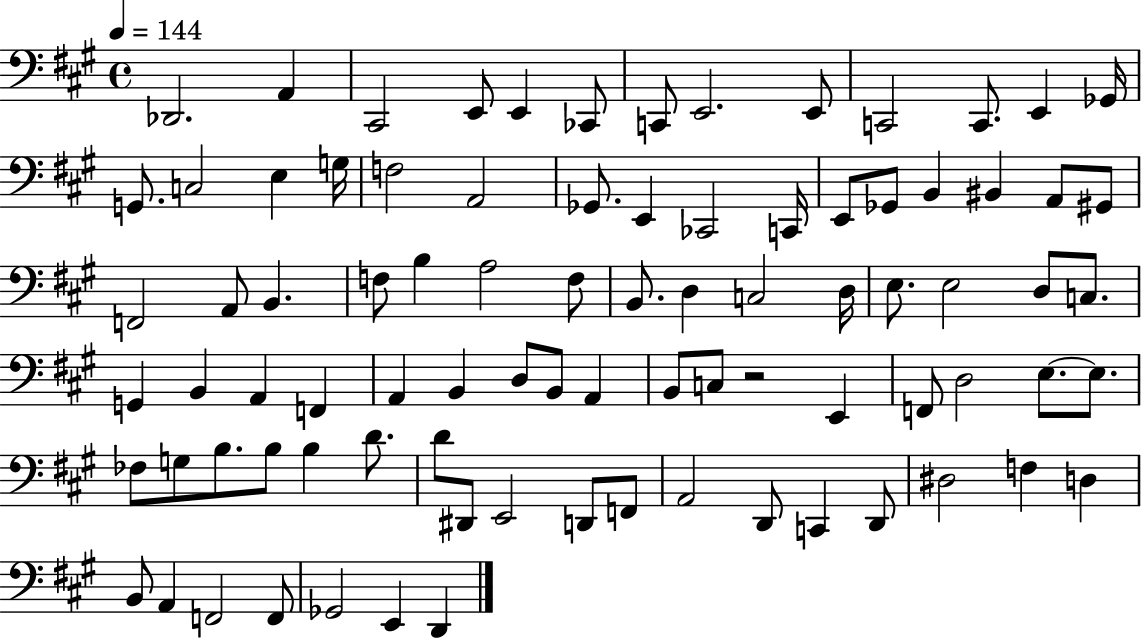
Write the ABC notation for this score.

X:1
T:
M:C
L:1/8
Q:1/4=144
K:A clef=bass
_D,,6 A,,2 | C,,4 E,, E,,2 _C,, | =C,, E,,6 E,, | =C,,4 =C,,3/2 E,,2 _G,,/2 |
=G,,3/2 =C,4 E,2 =G,/2 | =F,4 A,,4 | _G,,3/2 E,,2 _C,,4 =C,,/2 | E,, _G,, B,,2 ^B,,2 A,, ^G,, |
=F,,4 A,, B,,3 | =F, B,2 A,4 =F, | B,,3/2 D,2 =C,4 D,/2 | E,3/2 E,4 D, =C,3/2 |
=G,,2 B,,2 A,,2 =F,,2 | A,,2 B,,2 D, B,, A,,2 | B,, =C, z4 E,,2 | =F,, D,4 E,3/2- E,3/2 |
_F, =G, B,3/2 B, B,2 D3/2 | D ^D,, E,,4 =D,, =F,, | A,,4 D,, =C,,2 D,, | ^D,4 =F,2 =D,2 |
B,, A,,2 =F,,4 =F,, | _G,,4 E,,2 D,,2 |]